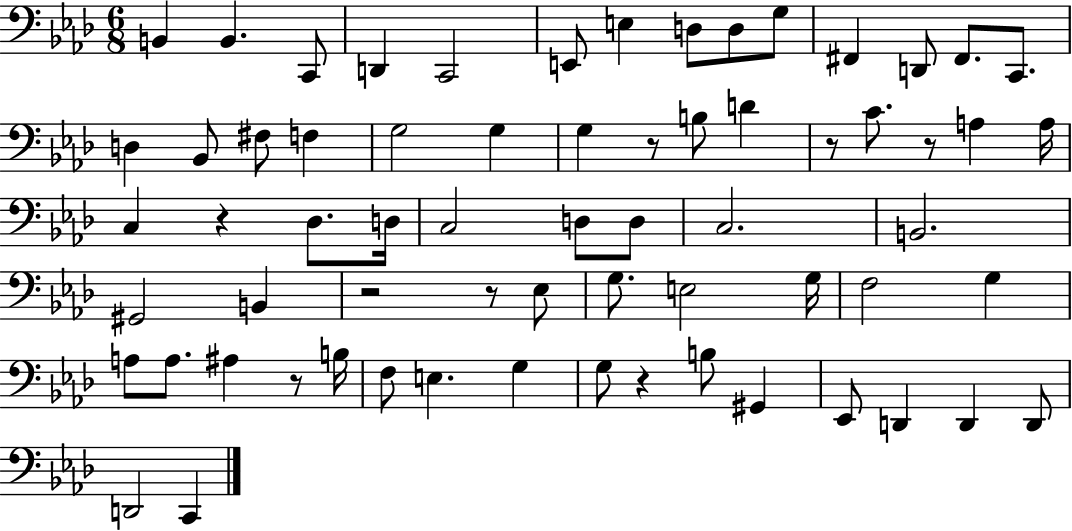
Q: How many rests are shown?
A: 8